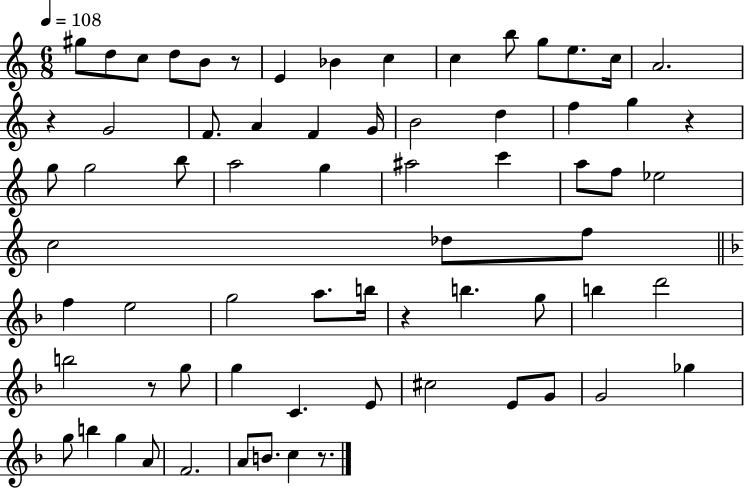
G#5/e D5/e C5/e D5/e B4/e R/e E4/q Bb4/q C5/q C5/q B5/e G5/e E5/e. C5/s A4/h. R/q G4/h F4/e. A4/q F4/q G4/s B4/h D5/q F5/q G5/q R/q G5/e G5/h B5/e A5/h G5/q A#5/h C6/q A5/e F5/e Eb5/h C5/h Db5/e F5/e F5/q E5/h G5/h A5/e. B5/s R/q B5/q. G5/e B5/q D6/h B5/h R/e G5/e G5/q C4/q. E4/e C#5/h E4/e G4/e G4/h Gb5/q G5/e B5/q G5/q A4/e F4/h. A4/e B4/e. C5/q R/e.